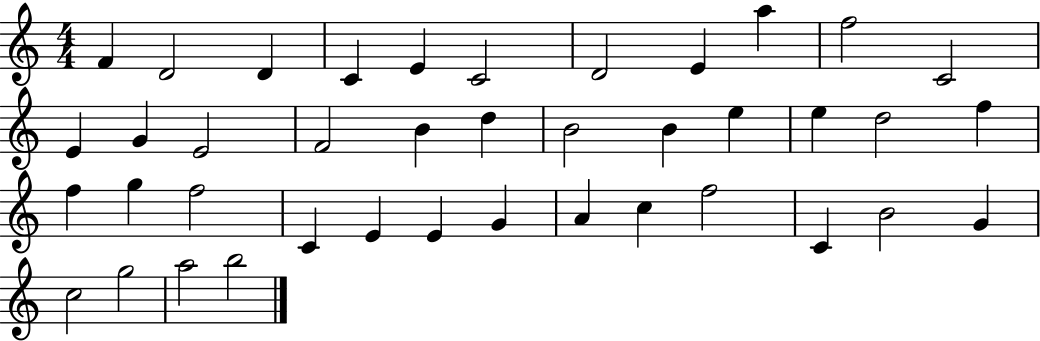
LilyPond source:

{
  \clef treble
  \numericTimeSignature
  \time 4/4
  \key c \major
  f'4 d'2 d'4 | c'4 e'4 c'2 | d'2 e'4 a''4 | f''2 c'2 | \break e'4 g'4 e'2 | f'2 b'4 d''4 | b'2 b'4 e''4 | e''4 d''2 f''4 | \break f''4 g''4 f''2 | c'4 e'4 e'4 g'4 | a'4 c''4 f''2 | c'4 b'2 g'4 | \break c''2 g''2 | a''2 b''2 | \bar "|."
}